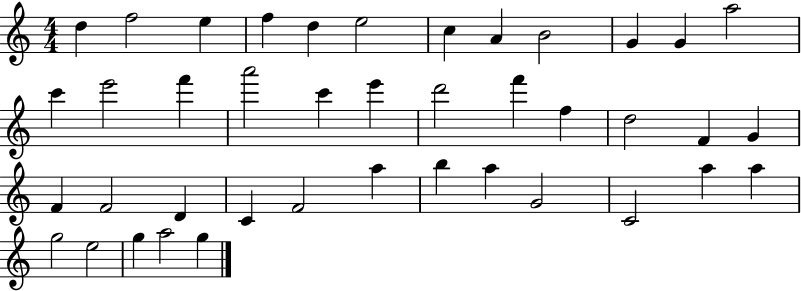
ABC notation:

X:1
T:
M:4/4
L:1/8
K:C
d2 f4 e2 | f2 d2 e4 | c2 A2 B4 | G2 G2 a4 |
c'2 e'4 f'2 | a'4 c'2 e'2 | d'4 f'2 f2 | d4 F2 G2 |
F2 F4 D2 | C2 F4 a2 | b2 a2 G4 | C4 a2 a2 |
g4 e4 | g2 a4 g2 |]